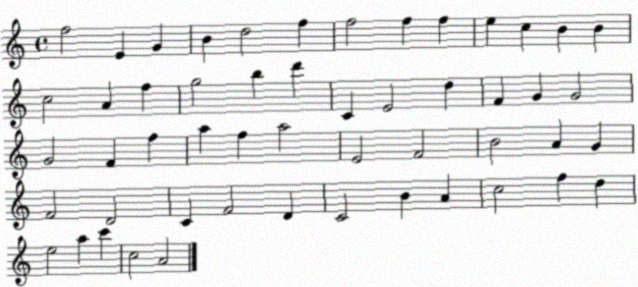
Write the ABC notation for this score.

X:1
T:
M:C
L:1/8
K:C
f4 E2 G2 | B2 d4 f2 | f4 f2 f2 | e2 c2 B2 B2 |
c4 A2 f2 | g4 b2 d'2 | C2 E4 d2 | F2 G2 G4 |
G4 F2 f2 | a2 f2 a4 | E4 F4 | B4 A2 G2 |
F4 D4 | C2 F4 D2 | C4 B2 A2 | c4 f2 d2 |
e4 a2 c'2 | c4 A4 |]